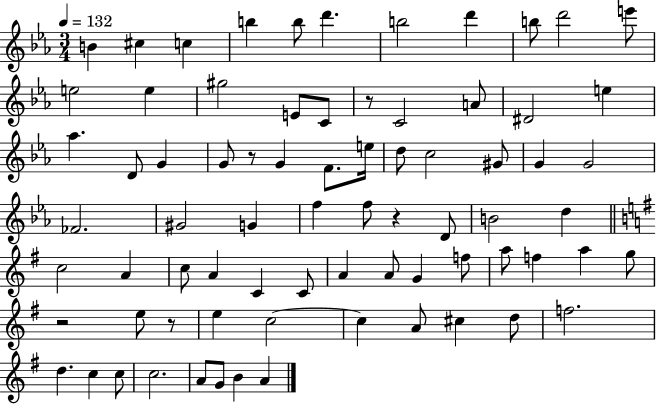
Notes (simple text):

B4/q C#5/q C5/q B5/q B5/e D6/q. B5/h D6/q B5/e D6/h E6/e E5/h E5/q G#5/h E4/e C4/e R/e C4/h A4/e D#4/h E5/q Ab5/q. D4/e G4/q G4/e R/e G4/q F4/e. E5/s D5/e C5/h G#4/e G4/q G4/h Fb4/h. G#4/h G4/q F5/q F5/e R/q D4/e B4/h D5/q C5/h A4/q C5/e A4/q C4/q C4/e A4/q A4/e G4/q F5/e A5/e F5/q A5/q G5/e R/h E5/e R/e E5/q C5/h C5/q A4/e C#5/q D5/e F5/h. D5/q. C5/q C5/e C5/h. A4/e G4/e B4/q A4/q